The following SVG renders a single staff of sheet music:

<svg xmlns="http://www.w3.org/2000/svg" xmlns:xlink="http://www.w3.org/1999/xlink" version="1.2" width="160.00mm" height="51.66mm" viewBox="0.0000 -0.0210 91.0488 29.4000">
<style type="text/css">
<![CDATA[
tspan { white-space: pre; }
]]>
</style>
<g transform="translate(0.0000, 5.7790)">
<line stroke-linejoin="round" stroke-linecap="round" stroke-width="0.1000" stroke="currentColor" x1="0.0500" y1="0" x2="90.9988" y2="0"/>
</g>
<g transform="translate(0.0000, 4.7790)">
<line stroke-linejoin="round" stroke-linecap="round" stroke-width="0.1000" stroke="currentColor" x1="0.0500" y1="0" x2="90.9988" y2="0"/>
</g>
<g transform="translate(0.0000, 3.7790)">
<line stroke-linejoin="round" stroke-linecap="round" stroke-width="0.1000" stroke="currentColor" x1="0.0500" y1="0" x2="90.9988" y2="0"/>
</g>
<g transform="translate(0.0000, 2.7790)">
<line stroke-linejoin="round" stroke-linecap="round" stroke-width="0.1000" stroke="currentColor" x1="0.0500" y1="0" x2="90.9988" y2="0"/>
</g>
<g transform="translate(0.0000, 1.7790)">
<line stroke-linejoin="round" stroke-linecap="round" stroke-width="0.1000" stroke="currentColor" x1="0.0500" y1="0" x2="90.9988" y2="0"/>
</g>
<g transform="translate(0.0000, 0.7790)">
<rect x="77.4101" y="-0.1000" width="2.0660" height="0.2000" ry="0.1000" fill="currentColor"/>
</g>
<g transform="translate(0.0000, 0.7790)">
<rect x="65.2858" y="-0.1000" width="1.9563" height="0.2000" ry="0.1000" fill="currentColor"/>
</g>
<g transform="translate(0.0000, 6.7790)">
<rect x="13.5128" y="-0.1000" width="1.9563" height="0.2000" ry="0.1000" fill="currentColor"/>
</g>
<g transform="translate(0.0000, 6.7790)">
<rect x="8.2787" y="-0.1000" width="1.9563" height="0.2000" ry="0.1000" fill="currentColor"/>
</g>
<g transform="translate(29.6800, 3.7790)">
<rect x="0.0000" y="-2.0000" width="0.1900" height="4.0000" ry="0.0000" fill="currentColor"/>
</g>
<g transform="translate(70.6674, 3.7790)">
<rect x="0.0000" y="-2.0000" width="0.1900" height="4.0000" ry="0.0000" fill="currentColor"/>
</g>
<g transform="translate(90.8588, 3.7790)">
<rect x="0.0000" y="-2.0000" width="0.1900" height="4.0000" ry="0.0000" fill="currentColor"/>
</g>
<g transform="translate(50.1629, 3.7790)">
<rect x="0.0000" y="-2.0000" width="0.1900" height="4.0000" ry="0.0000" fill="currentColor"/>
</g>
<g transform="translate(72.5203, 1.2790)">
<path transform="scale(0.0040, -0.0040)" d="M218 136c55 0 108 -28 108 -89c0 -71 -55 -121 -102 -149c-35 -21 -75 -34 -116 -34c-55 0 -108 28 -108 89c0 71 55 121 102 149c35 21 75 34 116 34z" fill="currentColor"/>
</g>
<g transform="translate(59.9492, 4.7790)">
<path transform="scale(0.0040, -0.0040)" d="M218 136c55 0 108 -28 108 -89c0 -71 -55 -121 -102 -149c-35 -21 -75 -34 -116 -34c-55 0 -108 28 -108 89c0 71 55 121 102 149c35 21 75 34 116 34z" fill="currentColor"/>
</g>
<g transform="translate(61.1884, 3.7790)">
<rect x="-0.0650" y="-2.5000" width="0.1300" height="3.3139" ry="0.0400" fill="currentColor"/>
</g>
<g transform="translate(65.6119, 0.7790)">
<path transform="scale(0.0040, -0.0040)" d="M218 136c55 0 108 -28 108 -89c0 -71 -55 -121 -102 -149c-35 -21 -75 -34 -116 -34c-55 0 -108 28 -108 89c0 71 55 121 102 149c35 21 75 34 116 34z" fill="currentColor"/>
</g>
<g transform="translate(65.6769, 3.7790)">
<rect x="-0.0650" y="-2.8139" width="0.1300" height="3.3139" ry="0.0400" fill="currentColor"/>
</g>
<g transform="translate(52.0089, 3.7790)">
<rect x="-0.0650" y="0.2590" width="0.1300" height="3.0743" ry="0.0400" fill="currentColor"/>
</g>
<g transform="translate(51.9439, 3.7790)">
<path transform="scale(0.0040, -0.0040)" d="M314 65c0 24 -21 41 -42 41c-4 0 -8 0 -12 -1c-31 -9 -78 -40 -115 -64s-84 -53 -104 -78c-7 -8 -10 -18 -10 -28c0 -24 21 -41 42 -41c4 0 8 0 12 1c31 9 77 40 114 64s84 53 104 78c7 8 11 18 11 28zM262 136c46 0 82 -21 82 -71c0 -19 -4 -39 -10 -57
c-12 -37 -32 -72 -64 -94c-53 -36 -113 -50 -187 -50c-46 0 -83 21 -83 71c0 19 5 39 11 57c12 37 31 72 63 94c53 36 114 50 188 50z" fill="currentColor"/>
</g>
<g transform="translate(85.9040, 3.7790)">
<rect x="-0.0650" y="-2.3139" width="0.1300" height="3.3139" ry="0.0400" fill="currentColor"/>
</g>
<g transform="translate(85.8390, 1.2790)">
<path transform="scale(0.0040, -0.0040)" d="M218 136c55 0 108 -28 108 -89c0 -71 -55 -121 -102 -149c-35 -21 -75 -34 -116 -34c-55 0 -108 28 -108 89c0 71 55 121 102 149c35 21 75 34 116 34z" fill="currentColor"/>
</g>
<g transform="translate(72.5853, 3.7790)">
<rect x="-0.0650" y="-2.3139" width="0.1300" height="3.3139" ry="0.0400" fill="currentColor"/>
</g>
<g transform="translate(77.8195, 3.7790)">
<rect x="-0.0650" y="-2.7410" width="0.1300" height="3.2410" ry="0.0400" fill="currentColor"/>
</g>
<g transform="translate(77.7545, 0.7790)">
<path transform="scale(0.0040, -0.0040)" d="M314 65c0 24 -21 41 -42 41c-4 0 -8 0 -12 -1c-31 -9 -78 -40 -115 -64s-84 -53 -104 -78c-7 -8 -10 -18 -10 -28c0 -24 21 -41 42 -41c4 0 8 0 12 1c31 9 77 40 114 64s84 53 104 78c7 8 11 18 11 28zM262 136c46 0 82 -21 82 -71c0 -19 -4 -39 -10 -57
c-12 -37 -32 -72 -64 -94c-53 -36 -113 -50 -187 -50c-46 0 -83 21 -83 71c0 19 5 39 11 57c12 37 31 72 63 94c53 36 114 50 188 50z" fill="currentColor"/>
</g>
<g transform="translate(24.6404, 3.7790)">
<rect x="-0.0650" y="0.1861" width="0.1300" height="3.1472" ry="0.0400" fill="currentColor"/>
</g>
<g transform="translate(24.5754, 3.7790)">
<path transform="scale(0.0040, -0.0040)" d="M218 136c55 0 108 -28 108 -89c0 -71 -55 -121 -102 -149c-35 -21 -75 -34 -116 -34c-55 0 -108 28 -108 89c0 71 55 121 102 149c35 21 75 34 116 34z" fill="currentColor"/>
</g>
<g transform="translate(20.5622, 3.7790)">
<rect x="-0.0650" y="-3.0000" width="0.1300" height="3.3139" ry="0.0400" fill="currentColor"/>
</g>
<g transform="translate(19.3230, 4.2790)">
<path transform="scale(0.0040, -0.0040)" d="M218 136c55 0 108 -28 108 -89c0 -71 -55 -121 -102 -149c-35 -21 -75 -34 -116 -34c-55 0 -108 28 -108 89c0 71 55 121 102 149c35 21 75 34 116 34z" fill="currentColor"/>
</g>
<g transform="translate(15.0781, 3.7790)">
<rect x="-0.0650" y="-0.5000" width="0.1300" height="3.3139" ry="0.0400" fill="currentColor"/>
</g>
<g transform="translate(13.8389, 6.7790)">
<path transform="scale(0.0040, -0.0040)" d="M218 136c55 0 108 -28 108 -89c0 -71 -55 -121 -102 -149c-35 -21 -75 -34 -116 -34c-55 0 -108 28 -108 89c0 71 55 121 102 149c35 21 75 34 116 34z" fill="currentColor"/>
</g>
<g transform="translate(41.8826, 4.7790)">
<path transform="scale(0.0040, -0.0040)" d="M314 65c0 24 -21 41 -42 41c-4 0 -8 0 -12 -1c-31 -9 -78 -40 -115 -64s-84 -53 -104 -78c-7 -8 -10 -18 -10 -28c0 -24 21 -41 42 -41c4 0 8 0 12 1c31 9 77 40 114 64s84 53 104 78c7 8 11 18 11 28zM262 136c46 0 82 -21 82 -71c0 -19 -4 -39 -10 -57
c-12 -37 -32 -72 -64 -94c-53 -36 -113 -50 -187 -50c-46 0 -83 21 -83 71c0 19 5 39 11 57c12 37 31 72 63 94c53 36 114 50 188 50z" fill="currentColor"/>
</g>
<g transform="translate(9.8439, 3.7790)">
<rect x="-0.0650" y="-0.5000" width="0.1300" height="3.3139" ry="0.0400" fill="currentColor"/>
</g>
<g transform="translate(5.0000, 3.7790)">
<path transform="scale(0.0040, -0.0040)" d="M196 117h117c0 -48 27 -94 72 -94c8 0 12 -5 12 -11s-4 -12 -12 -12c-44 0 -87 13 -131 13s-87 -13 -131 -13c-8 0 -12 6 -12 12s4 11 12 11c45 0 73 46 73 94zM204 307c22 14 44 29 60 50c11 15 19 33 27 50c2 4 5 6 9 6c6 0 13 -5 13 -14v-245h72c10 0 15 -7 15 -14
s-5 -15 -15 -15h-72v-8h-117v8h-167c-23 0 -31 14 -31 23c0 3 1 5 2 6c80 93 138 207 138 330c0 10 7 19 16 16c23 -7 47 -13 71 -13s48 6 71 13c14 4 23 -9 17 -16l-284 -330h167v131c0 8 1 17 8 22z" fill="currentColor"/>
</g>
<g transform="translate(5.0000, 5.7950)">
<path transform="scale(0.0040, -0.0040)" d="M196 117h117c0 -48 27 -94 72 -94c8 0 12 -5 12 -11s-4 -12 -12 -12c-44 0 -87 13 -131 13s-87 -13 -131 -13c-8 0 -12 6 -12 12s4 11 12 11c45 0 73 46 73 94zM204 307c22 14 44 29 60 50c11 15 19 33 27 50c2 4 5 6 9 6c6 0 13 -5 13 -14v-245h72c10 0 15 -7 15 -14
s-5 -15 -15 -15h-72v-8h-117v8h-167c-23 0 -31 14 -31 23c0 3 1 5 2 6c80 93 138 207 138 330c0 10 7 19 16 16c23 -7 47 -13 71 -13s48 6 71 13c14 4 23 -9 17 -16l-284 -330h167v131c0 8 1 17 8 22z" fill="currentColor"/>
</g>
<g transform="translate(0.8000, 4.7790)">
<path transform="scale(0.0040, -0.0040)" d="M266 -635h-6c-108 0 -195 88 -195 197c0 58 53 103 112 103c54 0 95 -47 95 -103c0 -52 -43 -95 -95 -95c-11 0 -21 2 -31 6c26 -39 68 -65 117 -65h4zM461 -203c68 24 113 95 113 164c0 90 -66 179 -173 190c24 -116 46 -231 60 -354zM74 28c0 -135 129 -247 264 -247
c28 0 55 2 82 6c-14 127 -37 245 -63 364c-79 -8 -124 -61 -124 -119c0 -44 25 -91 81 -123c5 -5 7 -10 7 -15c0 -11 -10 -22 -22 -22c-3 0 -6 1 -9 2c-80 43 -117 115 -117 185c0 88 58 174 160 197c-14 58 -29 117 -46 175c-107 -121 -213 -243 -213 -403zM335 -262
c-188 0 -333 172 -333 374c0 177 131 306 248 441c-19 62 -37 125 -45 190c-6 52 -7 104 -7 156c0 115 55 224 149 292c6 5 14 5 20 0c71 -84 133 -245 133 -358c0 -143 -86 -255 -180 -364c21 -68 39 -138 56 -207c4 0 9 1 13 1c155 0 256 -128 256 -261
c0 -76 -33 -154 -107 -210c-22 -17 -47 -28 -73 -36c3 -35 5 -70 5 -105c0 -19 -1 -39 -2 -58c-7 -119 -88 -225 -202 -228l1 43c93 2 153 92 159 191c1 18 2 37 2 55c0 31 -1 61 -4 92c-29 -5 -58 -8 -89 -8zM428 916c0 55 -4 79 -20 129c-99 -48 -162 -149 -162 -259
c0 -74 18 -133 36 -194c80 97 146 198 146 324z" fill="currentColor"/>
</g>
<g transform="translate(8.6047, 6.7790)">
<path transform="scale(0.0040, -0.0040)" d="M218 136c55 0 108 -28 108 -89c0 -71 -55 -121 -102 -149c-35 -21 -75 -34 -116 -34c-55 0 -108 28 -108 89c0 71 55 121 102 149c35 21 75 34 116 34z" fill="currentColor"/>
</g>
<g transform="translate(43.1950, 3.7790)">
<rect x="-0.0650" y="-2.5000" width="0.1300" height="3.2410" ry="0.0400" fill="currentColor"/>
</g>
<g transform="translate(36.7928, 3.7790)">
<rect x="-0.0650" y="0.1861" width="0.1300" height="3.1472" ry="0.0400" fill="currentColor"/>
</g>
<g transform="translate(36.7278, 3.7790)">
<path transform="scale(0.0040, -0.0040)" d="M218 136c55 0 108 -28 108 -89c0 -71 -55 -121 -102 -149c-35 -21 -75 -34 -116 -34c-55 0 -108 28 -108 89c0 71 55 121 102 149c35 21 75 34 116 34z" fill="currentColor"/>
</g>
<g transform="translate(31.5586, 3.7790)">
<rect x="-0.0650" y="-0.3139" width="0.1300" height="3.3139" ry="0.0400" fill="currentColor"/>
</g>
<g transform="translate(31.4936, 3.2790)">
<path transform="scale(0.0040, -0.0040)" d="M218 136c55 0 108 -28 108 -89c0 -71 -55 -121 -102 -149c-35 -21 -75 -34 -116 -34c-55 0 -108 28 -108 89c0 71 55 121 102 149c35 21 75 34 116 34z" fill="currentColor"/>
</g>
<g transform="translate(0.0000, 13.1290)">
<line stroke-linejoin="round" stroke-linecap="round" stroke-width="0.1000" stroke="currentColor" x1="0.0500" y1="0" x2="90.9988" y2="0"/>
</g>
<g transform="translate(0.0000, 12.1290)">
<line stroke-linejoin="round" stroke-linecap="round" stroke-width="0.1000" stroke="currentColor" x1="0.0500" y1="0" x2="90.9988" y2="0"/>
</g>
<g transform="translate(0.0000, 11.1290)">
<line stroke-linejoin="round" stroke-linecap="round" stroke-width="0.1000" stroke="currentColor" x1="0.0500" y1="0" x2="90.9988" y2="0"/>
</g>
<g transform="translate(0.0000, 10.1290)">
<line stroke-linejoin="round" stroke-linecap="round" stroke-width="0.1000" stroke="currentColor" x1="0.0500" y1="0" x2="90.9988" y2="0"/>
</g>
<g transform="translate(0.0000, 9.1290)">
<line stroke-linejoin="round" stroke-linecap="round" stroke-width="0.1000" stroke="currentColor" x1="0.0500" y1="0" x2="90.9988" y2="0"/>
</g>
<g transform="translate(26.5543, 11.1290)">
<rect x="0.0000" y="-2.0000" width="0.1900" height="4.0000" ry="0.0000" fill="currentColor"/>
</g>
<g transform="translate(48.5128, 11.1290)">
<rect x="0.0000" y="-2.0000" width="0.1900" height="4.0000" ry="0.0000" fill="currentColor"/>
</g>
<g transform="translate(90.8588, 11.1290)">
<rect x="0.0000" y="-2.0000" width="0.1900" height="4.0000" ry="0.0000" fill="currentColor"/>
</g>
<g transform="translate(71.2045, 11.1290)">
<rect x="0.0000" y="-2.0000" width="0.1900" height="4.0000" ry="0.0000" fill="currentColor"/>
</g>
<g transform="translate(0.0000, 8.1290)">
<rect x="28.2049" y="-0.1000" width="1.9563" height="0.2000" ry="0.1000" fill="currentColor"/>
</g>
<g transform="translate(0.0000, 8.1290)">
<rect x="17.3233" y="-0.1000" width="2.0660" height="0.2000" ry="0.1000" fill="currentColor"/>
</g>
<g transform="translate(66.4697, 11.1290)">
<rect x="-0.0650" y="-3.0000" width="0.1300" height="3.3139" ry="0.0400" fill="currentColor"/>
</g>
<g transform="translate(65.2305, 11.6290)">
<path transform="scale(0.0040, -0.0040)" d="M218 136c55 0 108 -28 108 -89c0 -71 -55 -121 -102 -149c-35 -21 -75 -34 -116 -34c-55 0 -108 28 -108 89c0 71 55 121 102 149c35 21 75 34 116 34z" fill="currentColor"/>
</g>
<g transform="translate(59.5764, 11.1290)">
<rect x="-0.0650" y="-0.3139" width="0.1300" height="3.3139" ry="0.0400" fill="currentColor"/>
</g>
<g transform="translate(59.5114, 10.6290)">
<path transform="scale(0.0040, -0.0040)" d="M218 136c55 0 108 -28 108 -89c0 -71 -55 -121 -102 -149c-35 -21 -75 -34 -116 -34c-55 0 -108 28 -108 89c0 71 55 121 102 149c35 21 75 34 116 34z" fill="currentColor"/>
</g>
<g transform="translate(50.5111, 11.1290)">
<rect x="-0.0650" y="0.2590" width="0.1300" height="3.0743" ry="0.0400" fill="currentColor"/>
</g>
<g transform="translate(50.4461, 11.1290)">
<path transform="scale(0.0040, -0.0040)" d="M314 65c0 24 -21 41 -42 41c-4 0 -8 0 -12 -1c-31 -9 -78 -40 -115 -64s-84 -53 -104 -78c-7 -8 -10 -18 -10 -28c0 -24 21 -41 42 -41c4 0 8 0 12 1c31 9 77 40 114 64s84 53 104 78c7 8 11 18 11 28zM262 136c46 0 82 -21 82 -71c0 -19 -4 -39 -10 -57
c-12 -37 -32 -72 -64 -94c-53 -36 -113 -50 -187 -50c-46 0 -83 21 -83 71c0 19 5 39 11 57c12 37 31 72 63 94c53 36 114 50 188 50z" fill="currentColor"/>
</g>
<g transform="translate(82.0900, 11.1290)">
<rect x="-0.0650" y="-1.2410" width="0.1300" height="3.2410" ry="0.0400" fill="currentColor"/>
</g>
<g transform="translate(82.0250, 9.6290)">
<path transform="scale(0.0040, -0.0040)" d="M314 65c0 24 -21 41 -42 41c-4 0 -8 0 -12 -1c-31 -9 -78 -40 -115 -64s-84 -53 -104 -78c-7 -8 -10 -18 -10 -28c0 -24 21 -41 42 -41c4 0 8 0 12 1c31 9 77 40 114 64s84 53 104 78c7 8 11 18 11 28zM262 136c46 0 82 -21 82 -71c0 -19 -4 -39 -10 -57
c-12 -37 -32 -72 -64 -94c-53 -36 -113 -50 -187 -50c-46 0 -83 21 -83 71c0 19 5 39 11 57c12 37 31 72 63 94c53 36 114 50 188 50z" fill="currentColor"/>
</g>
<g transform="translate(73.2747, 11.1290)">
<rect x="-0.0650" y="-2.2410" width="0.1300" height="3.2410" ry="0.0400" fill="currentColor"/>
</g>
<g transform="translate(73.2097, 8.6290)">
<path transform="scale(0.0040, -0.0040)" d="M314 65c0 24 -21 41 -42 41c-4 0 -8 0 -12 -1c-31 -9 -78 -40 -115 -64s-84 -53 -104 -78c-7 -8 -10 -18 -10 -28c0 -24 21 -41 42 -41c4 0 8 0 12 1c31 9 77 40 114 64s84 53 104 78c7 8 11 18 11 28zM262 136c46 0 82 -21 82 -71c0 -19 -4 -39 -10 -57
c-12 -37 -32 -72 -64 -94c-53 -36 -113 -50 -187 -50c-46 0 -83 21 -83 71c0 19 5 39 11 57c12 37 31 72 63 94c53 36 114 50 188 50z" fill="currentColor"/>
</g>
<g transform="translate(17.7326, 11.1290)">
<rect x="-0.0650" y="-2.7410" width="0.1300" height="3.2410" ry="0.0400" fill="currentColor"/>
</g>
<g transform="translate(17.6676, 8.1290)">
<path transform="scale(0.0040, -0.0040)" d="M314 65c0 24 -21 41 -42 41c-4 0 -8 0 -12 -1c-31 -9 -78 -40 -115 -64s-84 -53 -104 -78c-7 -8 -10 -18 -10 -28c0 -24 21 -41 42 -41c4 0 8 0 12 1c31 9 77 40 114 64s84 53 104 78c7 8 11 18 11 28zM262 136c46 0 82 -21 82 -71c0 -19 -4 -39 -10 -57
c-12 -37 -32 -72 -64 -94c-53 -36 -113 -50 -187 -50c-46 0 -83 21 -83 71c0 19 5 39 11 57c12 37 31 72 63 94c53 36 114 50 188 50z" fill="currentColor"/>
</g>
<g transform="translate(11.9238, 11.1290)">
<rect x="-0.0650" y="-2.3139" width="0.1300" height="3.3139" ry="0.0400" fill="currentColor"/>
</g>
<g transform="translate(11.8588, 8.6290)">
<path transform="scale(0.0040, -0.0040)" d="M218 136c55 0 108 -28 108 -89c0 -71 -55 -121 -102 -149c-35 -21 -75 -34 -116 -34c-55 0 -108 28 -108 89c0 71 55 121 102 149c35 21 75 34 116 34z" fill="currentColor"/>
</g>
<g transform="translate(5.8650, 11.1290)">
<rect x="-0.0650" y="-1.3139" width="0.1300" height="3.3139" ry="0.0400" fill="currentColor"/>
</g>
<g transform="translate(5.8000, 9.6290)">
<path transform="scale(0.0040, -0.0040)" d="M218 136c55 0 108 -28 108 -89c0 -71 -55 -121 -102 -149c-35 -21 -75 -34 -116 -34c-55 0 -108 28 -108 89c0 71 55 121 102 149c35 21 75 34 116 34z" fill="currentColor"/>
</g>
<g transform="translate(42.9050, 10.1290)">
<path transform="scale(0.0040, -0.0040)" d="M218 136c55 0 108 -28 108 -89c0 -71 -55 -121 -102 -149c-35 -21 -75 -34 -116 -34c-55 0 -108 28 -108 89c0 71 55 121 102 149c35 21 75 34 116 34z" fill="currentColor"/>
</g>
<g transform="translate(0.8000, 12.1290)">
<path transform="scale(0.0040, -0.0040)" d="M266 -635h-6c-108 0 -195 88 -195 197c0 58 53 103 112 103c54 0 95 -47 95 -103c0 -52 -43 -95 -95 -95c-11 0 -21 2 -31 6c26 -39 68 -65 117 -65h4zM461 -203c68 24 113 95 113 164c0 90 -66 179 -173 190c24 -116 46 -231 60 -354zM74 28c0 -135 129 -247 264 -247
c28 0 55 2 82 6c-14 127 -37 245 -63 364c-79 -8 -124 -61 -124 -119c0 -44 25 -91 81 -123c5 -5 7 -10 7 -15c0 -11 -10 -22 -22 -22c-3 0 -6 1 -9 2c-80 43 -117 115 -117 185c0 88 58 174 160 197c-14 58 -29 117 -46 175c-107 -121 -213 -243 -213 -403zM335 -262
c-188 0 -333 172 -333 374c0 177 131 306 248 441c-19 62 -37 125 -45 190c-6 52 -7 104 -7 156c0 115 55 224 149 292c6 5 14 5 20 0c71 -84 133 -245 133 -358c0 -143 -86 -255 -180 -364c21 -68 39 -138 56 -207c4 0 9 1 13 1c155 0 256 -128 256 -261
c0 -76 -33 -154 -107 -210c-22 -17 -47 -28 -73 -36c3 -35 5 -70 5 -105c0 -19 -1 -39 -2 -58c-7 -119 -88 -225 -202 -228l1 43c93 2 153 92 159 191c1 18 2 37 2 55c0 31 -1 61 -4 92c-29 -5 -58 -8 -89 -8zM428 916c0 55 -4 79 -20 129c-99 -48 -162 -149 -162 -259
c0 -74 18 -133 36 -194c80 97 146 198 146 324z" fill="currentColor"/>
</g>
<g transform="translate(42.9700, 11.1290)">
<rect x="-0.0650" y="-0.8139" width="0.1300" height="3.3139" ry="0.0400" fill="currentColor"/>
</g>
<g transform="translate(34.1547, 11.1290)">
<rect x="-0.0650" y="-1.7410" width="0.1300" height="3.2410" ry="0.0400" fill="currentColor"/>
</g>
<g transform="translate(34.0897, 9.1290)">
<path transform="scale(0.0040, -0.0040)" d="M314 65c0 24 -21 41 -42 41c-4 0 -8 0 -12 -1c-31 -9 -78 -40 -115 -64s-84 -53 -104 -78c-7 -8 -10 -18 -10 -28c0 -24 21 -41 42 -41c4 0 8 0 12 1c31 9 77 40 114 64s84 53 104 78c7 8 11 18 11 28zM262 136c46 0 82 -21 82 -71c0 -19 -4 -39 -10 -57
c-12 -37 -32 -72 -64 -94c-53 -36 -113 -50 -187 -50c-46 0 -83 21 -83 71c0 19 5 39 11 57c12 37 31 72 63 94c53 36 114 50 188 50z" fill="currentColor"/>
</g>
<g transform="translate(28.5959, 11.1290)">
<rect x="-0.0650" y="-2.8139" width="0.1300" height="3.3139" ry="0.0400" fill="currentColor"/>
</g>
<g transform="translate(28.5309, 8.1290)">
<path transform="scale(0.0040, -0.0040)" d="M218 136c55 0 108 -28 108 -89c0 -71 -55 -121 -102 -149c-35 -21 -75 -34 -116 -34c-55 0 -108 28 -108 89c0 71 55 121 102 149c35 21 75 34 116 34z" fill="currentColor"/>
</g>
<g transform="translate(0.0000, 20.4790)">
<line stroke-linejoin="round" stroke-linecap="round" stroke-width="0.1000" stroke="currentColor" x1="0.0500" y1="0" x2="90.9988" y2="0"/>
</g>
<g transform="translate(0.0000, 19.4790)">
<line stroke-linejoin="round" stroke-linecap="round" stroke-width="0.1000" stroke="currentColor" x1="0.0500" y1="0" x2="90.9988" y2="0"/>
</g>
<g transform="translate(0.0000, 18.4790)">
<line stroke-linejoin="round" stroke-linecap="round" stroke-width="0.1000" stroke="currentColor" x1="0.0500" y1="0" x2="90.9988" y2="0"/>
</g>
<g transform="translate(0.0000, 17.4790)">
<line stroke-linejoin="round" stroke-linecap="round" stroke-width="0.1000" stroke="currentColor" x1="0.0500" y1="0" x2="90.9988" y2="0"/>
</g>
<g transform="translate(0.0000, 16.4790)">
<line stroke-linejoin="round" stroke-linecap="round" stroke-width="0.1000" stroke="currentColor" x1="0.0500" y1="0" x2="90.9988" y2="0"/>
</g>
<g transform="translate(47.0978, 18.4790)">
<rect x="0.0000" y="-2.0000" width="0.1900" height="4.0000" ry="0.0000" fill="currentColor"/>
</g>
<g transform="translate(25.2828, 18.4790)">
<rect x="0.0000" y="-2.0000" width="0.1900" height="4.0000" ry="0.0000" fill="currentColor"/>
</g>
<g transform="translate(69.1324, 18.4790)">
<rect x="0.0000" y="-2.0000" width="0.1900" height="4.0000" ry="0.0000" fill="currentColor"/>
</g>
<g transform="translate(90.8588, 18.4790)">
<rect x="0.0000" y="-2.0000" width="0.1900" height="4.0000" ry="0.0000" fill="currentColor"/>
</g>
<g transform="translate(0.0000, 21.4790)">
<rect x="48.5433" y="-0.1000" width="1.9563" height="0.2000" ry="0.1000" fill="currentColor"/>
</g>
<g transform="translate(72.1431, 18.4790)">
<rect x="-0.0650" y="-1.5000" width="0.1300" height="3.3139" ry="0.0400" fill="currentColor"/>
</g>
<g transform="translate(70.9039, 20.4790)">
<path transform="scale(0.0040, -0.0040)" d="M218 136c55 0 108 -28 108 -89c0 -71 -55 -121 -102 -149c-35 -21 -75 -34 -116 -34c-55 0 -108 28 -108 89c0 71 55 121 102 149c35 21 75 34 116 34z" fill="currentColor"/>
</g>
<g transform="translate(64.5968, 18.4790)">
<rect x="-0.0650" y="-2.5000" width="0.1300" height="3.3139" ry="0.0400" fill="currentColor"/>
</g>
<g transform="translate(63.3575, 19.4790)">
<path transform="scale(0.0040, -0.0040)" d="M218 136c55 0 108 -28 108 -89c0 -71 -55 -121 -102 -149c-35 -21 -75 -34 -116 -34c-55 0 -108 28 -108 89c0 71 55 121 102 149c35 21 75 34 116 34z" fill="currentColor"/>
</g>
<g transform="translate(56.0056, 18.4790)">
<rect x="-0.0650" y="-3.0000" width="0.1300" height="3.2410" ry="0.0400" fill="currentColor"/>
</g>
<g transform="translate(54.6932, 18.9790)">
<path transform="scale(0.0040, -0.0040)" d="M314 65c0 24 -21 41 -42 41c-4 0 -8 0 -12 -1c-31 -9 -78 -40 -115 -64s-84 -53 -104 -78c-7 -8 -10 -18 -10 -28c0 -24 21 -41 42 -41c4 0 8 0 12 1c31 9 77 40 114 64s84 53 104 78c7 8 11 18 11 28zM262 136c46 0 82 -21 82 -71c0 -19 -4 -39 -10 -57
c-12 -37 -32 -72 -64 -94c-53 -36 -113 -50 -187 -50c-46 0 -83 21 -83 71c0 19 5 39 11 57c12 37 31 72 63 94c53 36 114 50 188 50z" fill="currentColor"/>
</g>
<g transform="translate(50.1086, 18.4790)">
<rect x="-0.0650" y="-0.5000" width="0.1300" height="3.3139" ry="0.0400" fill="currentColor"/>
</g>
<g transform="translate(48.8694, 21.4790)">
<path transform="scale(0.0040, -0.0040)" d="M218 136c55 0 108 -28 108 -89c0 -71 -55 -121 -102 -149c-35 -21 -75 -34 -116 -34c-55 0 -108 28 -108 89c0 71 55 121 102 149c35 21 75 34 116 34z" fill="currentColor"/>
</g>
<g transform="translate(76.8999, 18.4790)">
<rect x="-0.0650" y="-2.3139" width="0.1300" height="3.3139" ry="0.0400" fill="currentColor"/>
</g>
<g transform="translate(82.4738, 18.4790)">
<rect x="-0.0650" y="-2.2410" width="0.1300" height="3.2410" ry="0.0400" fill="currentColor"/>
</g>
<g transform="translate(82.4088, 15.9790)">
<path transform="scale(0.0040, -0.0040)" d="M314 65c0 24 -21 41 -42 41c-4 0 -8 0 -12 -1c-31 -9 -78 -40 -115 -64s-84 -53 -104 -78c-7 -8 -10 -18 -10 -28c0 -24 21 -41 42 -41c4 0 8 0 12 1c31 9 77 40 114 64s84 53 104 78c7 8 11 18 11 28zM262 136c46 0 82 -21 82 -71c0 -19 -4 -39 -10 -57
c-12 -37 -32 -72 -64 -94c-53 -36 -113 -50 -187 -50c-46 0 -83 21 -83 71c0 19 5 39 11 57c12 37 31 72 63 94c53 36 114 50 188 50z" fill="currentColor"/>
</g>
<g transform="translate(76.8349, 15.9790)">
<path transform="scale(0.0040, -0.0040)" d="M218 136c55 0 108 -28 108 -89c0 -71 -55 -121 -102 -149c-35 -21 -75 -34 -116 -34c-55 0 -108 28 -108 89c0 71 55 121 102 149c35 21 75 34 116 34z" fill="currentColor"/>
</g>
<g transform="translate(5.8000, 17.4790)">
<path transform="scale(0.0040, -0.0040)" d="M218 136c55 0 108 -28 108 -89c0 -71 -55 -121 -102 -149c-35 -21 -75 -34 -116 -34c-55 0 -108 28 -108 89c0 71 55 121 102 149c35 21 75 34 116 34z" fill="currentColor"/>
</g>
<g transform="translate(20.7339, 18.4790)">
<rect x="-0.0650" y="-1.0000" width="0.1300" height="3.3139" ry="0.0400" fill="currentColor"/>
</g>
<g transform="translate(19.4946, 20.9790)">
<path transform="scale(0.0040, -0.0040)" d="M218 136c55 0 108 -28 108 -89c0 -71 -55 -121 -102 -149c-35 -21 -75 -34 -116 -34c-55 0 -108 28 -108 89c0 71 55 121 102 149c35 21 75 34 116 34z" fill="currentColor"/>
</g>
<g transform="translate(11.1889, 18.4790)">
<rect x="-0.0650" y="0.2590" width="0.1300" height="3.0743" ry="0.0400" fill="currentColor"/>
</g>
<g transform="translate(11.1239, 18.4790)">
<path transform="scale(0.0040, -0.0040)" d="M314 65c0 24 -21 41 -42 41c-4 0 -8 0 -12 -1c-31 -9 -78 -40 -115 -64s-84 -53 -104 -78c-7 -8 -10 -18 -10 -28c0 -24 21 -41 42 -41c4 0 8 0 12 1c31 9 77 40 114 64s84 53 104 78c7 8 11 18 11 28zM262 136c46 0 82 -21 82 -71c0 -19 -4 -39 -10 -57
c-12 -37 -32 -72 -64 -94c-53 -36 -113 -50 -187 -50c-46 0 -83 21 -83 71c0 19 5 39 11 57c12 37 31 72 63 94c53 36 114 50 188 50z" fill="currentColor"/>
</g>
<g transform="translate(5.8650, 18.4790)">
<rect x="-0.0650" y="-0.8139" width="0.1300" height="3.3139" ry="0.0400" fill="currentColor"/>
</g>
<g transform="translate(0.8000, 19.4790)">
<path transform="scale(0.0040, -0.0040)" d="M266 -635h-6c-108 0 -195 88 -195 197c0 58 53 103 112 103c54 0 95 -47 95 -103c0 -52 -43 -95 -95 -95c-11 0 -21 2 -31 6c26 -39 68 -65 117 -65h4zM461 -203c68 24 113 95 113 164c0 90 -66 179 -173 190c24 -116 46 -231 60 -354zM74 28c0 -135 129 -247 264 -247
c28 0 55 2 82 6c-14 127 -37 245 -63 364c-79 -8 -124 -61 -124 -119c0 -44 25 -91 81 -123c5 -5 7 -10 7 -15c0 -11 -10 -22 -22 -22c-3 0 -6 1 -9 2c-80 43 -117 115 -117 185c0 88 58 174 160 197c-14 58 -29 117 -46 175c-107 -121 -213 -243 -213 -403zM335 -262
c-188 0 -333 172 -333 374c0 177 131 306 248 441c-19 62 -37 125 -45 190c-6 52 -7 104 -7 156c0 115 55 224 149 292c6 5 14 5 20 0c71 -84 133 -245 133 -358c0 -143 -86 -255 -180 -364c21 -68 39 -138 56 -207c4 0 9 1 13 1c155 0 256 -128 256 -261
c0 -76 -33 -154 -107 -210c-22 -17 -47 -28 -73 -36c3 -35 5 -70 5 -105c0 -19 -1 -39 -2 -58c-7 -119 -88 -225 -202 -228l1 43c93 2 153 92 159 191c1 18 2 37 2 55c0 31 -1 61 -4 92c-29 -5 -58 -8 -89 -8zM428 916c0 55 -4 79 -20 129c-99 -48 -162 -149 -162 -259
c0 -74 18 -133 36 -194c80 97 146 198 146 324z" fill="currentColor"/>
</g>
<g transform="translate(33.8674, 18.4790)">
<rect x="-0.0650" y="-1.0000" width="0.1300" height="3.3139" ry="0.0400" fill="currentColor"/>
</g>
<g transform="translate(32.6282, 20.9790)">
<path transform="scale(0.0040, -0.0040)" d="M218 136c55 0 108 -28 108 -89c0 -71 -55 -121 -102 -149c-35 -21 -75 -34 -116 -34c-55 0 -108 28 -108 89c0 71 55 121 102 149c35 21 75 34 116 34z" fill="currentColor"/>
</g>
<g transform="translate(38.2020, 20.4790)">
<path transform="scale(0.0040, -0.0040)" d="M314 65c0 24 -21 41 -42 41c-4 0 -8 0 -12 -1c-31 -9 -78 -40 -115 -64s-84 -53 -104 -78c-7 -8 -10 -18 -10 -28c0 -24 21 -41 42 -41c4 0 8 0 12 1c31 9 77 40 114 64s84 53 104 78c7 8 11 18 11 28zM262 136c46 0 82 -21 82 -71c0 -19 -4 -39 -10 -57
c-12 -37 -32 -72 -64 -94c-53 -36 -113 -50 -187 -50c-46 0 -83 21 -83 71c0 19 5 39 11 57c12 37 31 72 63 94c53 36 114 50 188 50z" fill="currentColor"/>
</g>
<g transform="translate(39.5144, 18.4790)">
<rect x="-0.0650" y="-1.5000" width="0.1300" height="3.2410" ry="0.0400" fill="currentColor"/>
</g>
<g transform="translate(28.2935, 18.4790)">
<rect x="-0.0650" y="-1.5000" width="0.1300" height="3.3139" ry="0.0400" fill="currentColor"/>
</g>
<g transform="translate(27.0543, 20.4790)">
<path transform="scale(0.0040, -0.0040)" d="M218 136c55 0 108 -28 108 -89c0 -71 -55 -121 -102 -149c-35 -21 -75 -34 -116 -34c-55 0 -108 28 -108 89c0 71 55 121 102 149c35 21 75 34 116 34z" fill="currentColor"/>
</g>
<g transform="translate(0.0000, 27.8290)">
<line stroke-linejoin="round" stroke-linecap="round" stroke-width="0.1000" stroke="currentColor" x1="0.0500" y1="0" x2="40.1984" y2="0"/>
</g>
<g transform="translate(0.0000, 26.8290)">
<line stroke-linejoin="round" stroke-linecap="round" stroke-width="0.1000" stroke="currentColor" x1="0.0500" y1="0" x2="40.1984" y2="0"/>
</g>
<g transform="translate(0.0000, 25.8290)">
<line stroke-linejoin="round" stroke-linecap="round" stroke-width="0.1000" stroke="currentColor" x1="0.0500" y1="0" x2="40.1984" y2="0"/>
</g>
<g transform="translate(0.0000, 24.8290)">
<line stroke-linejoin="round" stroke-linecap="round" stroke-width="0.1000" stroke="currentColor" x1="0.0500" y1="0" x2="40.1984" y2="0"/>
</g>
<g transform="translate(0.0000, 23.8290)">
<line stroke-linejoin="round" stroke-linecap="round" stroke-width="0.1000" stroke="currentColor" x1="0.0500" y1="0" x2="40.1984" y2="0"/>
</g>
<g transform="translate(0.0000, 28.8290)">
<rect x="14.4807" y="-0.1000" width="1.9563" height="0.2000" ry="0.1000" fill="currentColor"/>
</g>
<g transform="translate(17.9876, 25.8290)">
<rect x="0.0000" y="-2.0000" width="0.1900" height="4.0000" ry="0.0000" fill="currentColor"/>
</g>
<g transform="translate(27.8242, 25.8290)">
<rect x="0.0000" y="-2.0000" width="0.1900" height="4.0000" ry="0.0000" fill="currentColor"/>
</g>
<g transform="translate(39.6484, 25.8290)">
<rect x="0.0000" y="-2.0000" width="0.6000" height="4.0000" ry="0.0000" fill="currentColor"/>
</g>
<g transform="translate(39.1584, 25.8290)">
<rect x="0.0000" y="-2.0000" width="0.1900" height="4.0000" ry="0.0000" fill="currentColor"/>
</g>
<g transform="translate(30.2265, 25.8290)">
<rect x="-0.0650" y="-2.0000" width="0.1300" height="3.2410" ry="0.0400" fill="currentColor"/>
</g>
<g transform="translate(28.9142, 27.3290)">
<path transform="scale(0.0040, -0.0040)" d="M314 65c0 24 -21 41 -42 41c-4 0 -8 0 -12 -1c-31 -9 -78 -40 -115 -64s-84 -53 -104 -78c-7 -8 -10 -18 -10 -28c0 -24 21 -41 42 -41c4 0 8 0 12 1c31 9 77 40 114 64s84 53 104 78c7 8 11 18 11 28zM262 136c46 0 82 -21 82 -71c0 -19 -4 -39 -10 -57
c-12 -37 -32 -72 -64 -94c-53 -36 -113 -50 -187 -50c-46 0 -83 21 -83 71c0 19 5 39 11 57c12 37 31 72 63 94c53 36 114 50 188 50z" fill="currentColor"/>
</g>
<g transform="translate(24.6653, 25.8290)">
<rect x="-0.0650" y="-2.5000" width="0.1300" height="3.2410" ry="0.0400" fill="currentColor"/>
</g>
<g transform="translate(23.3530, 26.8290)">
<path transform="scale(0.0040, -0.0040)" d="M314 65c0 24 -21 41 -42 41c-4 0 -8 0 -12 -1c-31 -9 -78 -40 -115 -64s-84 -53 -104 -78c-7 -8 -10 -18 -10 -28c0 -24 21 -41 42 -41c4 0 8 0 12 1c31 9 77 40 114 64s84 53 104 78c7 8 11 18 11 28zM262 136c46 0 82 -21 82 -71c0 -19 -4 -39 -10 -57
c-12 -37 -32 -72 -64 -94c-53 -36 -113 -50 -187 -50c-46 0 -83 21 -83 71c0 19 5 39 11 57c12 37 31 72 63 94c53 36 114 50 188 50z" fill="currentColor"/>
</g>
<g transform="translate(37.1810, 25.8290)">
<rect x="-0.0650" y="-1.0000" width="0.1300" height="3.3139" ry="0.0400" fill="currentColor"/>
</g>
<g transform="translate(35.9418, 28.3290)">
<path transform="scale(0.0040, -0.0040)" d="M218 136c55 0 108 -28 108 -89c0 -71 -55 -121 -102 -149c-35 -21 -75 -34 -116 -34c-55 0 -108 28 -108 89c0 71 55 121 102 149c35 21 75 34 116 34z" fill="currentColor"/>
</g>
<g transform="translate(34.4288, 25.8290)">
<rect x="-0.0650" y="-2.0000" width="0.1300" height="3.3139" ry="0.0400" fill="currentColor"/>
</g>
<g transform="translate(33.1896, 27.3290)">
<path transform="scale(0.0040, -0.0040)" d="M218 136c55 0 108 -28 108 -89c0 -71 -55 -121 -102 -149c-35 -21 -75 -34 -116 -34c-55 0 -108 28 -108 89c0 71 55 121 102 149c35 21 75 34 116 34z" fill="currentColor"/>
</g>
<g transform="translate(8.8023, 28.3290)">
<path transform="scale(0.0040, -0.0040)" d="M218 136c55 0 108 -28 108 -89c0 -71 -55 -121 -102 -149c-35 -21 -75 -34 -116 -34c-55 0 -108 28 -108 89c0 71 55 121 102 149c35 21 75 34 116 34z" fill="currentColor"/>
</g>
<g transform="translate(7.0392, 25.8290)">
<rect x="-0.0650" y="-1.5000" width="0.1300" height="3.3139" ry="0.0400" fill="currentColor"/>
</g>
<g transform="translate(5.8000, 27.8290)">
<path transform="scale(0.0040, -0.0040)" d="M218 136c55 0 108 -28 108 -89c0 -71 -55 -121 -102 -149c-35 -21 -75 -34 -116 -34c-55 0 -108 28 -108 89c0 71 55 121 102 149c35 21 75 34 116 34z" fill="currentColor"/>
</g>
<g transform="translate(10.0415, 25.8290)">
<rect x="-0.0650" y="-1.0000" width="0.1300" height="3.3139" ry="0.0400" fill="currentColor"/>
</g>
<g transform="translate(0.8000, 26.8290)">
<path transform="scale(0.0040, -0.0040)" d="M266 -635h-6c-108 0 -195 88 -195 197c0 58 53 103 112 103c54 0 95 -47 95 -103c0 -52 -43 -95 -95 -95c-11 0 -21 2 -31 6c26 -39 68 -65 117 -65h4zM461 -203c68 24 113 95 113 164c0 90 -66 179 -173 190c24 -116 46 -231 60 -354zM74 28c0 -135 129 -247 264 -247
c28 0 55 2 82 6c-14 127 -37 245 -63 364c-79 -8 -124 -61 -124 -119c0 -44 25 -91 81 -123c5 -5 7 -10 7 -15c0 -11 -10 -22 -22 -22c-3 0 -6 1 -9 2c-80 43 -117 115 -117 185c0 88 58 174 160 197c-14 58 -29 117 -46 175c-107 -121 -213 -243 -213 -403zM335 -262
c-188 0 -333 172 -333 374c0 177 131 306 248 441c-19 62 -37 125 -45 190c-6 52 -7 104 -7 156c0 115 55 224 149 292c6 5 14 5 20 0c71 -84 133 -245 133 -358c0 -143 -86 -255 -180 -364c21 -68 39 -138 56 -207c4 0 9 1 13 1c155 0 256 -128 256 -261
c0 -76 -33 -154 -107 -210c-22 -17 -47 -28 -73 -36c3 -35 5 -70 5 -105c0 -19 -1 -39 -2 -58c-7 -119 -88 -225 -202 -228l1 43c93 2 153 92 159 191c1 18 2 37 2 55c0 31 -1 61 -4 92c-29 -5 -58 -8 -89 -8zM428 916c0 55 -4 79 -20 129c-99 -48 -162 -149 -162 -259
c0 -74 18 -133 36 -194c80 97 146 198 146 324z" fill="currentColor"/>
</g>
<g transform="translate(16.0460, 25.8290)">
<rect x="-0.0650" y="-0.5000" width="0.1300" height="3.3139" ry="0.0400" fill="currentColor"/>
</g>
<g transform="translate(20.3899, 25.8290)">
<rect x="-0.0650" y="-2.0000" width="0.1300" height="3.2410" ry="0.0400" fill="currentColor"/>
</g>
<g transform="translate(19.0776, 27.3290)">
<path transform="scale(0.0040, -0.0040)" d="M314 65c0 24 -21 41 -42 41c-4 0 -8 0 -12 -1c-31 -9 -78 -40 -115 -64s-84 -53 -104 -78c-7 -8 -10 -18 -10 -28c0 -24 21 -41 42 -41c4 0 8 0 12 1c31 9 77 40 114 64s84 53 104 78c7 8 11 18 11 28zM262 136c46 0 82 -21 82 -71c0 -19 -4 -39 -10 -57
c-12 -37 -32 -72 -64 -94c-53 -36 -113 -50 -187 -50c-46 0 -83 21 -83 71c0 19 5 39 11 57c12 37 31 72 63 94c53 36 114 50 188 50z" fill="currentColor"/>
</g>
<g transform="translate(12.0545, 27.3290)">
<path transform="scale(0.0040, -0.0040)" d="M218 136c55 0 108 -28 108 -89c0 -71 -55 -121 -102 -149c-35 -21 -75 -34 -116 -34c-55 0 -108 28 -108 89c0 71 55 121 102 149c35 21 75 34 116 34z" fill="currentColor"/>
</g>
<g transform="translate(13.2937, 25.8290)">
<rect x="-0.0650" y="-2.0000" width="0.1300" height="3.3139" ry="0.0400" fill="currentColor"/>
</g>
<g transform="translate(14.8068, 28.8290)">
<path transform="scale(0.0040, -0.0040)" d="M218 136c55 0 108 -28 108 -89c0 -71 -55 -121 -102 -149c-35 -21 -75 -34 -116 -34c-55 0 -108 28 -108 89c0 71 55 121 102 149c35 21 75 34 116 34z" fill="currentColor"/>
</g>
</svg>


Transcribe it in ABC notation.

X:1
T:
M:4/4
L:1/8
K:C
C2 C2 A2 B2 | c2 B2 G4 | B4 G2 a2 | g2 a4 g2 |
e2 g2 a4 | a2 f4 d2 | B4 c2 A2 | g4 e4 |
d2 B4 D2 | E2 D2 E4 | C2 A4 G2 | E2 g2 g4 |
E2 D2 F2 C2 | F4 G4 | F4 F2 D2 |]